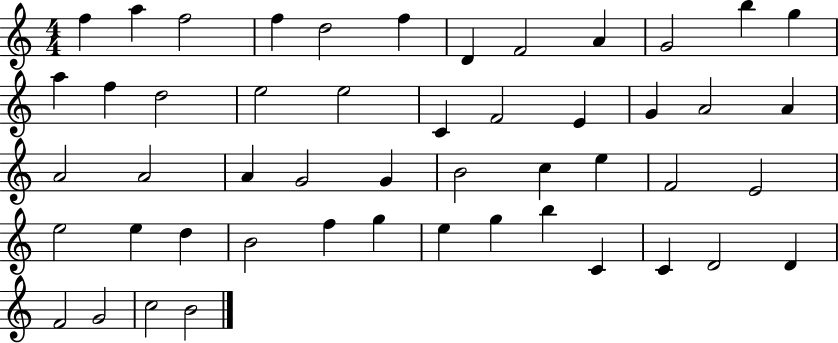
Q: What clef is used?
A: treble